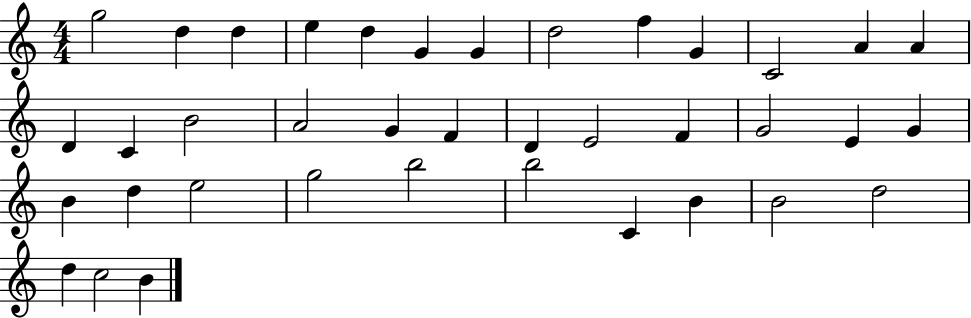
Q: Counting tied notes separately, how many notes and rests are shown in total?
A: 38